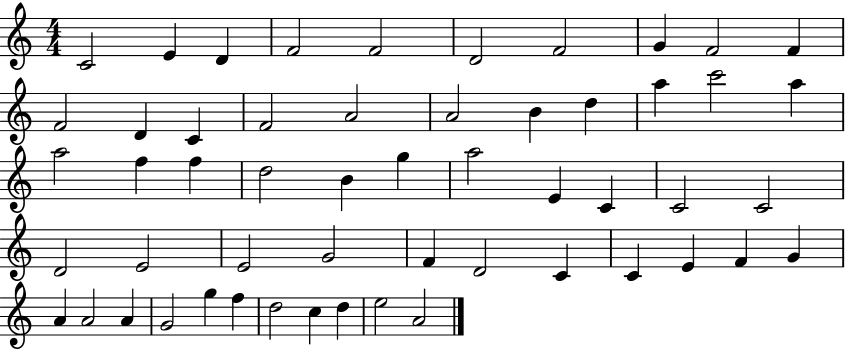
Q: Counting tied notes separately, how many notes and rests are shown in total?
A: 54